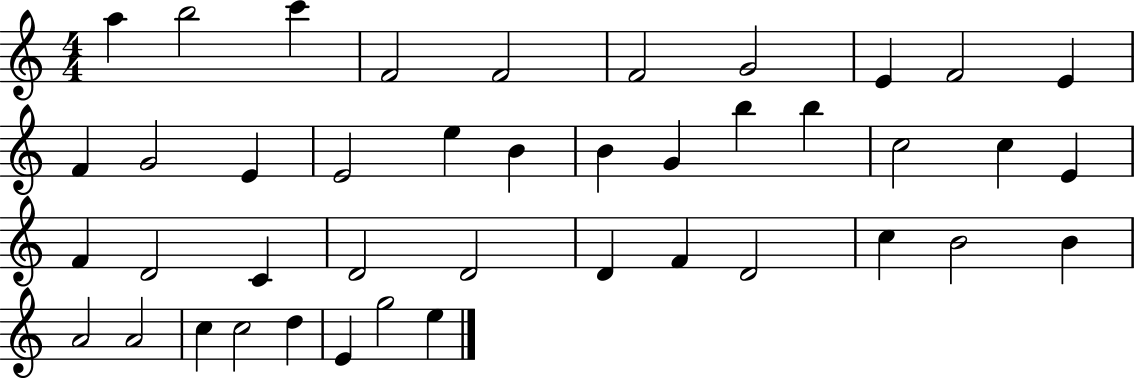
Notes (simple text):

A5/q B5/h C6/q F4/h F4/h F4/h G4/h E4/q F4/h E4/q F4/q G4/h E4/q E4/h E5/q B4/q B4/q G4/q B5/q B5/q C5/h C5/q E4/q F4/q D4/h C4/q D4/h D4/h D4/q F4/q D4/h C5/q B4/h B4/q A4/h A4/h C5/q C5/h D5/q E4/q G5/h E5/q